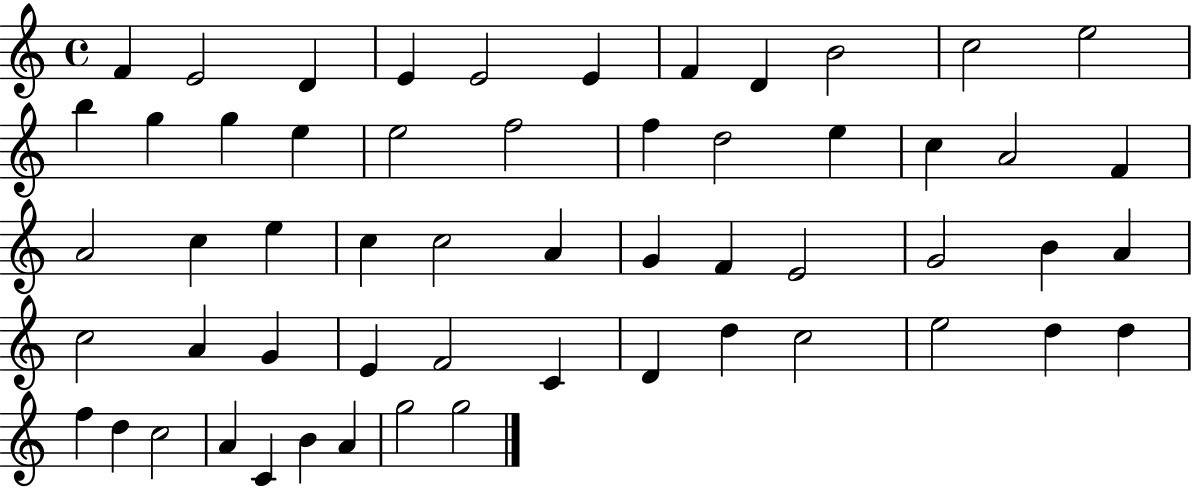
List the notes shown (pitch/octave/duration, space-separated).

F4/q E4/h D4/q E4/q E4/h E4/q F4/q D4/q B4/h C5/h E5/h B5/q G5/q G5/q E5/q E5/h F5/h F5/q D5/h E5/q C5/q A4/h F4/q A4/h C5/q E5/q C5/q C5/h A4/q G4/q F4/q E4/h G4/h B4/q A4/q C5/h A4/q G4/q E4/q F4/h C4/q D4/q D5/q C5/h E5/h D5/q D5/q F5/q D5/q C5/h A4/q C4/q B4/q A4/q G5/h G5/h